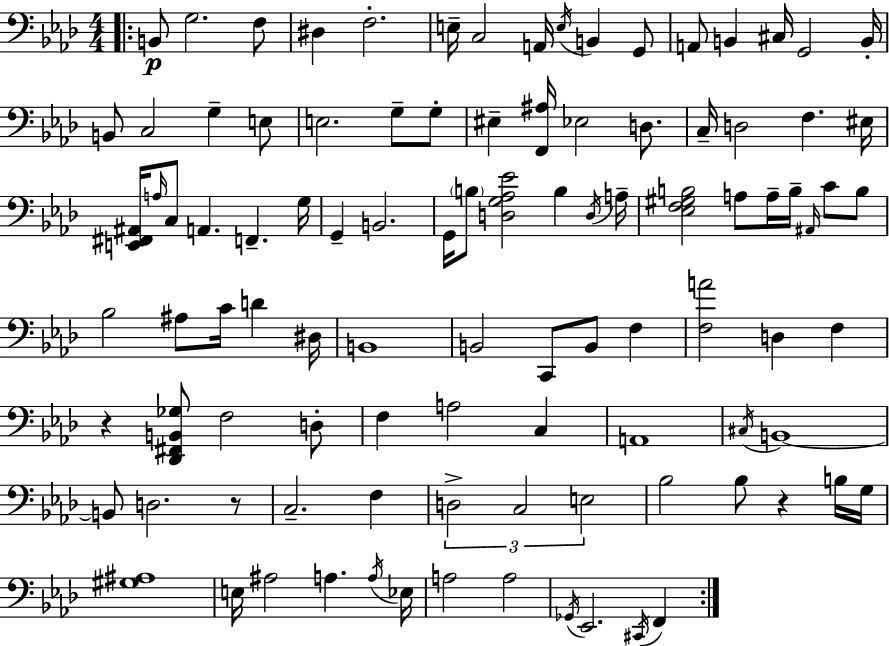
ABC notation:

X:1
T:
M:4/4
L:1/8
K:Ab clef=bass
|: !p!=B,, G,6 F, | ^D,2 .F,6 | !tenuto!=E,/2 C,4 =A,,/2 {/=E,/2} =B,,2 G,, | =A,, =B,,2 ^C,/2 G,,4 .=B,,/2 |
=B,, C,4 !tenuto!G,2 =E, | =E,6 !tenuto!G, .G, | !tenuto!^E,2 [F,,^A,]/2 _E,4 =D,3/2 | !tenuto!C,/2 =D,4 F,3 ^E,/2 |
[=E,,^F,,^A,,]/2 {=A,/2} C, =A,,3 !tenuto!=F,,3 G,/2 | !tenuto!G,,2 =B,,6 | G,,/2 =B, [=D,G,A,E]4 =B,2 {/=D,/2} !tenuto!=A,/2 | [E,F,^G,=B,]4 =A, !tenuto!=A,/2 !tenuto!=B,/2 {^A,,/2} C =B, |
B,4 ^A, C/2 =D2 ^D,/2 | =B,,8 | =B,,4 C,, =B,, F,2 | [F,=A]4 =D,2 F,2 |
z2 [D,,^F,,=B,,_G,] =F,4 .=D, | F,2 =A,4 C,2 | =A,,8 | {/^C,/2} =B,,8- |
=B,, =D,6 z | !tenuto!C,6 F,2 | (3!accent!=D,4 C,4 =E,4 | B,4 B, z2 =B,/2 G,/2 |
[^G,^A,]8 | =E,/2 ^A,4 =A,3 {/=A,/2} _E,/2 | =A,4 =A,4 | {/_G,,/2} E,,6 {/^C,,/2} F,,2 :|